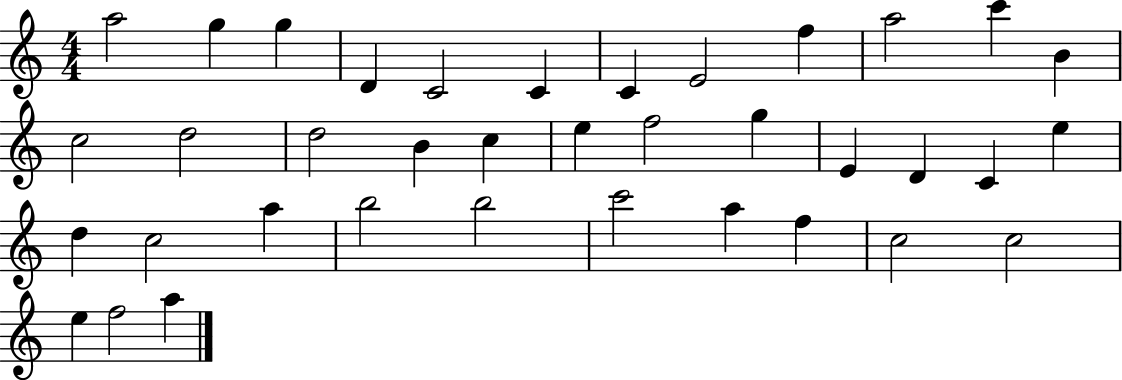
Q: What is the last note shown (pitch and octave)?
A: A5